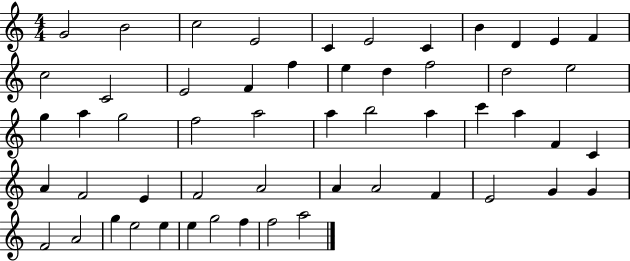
X:1
T:
M:4/4
L:1/8
K:C
G4 B4 | c4 E4 | C2 E4 C2 | B2 D2 E2 F2 |
c4 C4 | E4 F2 f2 | e2 d2 f4 | d4 e4 |
g2 a2 g4 | f4 a4 | a2 b4 a2 | c'2 a2 F2 C2 |
A2 F4 E2 | F4 A4 | A2 A4 F2 | E4 G2 G2 |
F4 A4 | g2 e4 e2 | e2 g4 f2 | f4 a4 |]